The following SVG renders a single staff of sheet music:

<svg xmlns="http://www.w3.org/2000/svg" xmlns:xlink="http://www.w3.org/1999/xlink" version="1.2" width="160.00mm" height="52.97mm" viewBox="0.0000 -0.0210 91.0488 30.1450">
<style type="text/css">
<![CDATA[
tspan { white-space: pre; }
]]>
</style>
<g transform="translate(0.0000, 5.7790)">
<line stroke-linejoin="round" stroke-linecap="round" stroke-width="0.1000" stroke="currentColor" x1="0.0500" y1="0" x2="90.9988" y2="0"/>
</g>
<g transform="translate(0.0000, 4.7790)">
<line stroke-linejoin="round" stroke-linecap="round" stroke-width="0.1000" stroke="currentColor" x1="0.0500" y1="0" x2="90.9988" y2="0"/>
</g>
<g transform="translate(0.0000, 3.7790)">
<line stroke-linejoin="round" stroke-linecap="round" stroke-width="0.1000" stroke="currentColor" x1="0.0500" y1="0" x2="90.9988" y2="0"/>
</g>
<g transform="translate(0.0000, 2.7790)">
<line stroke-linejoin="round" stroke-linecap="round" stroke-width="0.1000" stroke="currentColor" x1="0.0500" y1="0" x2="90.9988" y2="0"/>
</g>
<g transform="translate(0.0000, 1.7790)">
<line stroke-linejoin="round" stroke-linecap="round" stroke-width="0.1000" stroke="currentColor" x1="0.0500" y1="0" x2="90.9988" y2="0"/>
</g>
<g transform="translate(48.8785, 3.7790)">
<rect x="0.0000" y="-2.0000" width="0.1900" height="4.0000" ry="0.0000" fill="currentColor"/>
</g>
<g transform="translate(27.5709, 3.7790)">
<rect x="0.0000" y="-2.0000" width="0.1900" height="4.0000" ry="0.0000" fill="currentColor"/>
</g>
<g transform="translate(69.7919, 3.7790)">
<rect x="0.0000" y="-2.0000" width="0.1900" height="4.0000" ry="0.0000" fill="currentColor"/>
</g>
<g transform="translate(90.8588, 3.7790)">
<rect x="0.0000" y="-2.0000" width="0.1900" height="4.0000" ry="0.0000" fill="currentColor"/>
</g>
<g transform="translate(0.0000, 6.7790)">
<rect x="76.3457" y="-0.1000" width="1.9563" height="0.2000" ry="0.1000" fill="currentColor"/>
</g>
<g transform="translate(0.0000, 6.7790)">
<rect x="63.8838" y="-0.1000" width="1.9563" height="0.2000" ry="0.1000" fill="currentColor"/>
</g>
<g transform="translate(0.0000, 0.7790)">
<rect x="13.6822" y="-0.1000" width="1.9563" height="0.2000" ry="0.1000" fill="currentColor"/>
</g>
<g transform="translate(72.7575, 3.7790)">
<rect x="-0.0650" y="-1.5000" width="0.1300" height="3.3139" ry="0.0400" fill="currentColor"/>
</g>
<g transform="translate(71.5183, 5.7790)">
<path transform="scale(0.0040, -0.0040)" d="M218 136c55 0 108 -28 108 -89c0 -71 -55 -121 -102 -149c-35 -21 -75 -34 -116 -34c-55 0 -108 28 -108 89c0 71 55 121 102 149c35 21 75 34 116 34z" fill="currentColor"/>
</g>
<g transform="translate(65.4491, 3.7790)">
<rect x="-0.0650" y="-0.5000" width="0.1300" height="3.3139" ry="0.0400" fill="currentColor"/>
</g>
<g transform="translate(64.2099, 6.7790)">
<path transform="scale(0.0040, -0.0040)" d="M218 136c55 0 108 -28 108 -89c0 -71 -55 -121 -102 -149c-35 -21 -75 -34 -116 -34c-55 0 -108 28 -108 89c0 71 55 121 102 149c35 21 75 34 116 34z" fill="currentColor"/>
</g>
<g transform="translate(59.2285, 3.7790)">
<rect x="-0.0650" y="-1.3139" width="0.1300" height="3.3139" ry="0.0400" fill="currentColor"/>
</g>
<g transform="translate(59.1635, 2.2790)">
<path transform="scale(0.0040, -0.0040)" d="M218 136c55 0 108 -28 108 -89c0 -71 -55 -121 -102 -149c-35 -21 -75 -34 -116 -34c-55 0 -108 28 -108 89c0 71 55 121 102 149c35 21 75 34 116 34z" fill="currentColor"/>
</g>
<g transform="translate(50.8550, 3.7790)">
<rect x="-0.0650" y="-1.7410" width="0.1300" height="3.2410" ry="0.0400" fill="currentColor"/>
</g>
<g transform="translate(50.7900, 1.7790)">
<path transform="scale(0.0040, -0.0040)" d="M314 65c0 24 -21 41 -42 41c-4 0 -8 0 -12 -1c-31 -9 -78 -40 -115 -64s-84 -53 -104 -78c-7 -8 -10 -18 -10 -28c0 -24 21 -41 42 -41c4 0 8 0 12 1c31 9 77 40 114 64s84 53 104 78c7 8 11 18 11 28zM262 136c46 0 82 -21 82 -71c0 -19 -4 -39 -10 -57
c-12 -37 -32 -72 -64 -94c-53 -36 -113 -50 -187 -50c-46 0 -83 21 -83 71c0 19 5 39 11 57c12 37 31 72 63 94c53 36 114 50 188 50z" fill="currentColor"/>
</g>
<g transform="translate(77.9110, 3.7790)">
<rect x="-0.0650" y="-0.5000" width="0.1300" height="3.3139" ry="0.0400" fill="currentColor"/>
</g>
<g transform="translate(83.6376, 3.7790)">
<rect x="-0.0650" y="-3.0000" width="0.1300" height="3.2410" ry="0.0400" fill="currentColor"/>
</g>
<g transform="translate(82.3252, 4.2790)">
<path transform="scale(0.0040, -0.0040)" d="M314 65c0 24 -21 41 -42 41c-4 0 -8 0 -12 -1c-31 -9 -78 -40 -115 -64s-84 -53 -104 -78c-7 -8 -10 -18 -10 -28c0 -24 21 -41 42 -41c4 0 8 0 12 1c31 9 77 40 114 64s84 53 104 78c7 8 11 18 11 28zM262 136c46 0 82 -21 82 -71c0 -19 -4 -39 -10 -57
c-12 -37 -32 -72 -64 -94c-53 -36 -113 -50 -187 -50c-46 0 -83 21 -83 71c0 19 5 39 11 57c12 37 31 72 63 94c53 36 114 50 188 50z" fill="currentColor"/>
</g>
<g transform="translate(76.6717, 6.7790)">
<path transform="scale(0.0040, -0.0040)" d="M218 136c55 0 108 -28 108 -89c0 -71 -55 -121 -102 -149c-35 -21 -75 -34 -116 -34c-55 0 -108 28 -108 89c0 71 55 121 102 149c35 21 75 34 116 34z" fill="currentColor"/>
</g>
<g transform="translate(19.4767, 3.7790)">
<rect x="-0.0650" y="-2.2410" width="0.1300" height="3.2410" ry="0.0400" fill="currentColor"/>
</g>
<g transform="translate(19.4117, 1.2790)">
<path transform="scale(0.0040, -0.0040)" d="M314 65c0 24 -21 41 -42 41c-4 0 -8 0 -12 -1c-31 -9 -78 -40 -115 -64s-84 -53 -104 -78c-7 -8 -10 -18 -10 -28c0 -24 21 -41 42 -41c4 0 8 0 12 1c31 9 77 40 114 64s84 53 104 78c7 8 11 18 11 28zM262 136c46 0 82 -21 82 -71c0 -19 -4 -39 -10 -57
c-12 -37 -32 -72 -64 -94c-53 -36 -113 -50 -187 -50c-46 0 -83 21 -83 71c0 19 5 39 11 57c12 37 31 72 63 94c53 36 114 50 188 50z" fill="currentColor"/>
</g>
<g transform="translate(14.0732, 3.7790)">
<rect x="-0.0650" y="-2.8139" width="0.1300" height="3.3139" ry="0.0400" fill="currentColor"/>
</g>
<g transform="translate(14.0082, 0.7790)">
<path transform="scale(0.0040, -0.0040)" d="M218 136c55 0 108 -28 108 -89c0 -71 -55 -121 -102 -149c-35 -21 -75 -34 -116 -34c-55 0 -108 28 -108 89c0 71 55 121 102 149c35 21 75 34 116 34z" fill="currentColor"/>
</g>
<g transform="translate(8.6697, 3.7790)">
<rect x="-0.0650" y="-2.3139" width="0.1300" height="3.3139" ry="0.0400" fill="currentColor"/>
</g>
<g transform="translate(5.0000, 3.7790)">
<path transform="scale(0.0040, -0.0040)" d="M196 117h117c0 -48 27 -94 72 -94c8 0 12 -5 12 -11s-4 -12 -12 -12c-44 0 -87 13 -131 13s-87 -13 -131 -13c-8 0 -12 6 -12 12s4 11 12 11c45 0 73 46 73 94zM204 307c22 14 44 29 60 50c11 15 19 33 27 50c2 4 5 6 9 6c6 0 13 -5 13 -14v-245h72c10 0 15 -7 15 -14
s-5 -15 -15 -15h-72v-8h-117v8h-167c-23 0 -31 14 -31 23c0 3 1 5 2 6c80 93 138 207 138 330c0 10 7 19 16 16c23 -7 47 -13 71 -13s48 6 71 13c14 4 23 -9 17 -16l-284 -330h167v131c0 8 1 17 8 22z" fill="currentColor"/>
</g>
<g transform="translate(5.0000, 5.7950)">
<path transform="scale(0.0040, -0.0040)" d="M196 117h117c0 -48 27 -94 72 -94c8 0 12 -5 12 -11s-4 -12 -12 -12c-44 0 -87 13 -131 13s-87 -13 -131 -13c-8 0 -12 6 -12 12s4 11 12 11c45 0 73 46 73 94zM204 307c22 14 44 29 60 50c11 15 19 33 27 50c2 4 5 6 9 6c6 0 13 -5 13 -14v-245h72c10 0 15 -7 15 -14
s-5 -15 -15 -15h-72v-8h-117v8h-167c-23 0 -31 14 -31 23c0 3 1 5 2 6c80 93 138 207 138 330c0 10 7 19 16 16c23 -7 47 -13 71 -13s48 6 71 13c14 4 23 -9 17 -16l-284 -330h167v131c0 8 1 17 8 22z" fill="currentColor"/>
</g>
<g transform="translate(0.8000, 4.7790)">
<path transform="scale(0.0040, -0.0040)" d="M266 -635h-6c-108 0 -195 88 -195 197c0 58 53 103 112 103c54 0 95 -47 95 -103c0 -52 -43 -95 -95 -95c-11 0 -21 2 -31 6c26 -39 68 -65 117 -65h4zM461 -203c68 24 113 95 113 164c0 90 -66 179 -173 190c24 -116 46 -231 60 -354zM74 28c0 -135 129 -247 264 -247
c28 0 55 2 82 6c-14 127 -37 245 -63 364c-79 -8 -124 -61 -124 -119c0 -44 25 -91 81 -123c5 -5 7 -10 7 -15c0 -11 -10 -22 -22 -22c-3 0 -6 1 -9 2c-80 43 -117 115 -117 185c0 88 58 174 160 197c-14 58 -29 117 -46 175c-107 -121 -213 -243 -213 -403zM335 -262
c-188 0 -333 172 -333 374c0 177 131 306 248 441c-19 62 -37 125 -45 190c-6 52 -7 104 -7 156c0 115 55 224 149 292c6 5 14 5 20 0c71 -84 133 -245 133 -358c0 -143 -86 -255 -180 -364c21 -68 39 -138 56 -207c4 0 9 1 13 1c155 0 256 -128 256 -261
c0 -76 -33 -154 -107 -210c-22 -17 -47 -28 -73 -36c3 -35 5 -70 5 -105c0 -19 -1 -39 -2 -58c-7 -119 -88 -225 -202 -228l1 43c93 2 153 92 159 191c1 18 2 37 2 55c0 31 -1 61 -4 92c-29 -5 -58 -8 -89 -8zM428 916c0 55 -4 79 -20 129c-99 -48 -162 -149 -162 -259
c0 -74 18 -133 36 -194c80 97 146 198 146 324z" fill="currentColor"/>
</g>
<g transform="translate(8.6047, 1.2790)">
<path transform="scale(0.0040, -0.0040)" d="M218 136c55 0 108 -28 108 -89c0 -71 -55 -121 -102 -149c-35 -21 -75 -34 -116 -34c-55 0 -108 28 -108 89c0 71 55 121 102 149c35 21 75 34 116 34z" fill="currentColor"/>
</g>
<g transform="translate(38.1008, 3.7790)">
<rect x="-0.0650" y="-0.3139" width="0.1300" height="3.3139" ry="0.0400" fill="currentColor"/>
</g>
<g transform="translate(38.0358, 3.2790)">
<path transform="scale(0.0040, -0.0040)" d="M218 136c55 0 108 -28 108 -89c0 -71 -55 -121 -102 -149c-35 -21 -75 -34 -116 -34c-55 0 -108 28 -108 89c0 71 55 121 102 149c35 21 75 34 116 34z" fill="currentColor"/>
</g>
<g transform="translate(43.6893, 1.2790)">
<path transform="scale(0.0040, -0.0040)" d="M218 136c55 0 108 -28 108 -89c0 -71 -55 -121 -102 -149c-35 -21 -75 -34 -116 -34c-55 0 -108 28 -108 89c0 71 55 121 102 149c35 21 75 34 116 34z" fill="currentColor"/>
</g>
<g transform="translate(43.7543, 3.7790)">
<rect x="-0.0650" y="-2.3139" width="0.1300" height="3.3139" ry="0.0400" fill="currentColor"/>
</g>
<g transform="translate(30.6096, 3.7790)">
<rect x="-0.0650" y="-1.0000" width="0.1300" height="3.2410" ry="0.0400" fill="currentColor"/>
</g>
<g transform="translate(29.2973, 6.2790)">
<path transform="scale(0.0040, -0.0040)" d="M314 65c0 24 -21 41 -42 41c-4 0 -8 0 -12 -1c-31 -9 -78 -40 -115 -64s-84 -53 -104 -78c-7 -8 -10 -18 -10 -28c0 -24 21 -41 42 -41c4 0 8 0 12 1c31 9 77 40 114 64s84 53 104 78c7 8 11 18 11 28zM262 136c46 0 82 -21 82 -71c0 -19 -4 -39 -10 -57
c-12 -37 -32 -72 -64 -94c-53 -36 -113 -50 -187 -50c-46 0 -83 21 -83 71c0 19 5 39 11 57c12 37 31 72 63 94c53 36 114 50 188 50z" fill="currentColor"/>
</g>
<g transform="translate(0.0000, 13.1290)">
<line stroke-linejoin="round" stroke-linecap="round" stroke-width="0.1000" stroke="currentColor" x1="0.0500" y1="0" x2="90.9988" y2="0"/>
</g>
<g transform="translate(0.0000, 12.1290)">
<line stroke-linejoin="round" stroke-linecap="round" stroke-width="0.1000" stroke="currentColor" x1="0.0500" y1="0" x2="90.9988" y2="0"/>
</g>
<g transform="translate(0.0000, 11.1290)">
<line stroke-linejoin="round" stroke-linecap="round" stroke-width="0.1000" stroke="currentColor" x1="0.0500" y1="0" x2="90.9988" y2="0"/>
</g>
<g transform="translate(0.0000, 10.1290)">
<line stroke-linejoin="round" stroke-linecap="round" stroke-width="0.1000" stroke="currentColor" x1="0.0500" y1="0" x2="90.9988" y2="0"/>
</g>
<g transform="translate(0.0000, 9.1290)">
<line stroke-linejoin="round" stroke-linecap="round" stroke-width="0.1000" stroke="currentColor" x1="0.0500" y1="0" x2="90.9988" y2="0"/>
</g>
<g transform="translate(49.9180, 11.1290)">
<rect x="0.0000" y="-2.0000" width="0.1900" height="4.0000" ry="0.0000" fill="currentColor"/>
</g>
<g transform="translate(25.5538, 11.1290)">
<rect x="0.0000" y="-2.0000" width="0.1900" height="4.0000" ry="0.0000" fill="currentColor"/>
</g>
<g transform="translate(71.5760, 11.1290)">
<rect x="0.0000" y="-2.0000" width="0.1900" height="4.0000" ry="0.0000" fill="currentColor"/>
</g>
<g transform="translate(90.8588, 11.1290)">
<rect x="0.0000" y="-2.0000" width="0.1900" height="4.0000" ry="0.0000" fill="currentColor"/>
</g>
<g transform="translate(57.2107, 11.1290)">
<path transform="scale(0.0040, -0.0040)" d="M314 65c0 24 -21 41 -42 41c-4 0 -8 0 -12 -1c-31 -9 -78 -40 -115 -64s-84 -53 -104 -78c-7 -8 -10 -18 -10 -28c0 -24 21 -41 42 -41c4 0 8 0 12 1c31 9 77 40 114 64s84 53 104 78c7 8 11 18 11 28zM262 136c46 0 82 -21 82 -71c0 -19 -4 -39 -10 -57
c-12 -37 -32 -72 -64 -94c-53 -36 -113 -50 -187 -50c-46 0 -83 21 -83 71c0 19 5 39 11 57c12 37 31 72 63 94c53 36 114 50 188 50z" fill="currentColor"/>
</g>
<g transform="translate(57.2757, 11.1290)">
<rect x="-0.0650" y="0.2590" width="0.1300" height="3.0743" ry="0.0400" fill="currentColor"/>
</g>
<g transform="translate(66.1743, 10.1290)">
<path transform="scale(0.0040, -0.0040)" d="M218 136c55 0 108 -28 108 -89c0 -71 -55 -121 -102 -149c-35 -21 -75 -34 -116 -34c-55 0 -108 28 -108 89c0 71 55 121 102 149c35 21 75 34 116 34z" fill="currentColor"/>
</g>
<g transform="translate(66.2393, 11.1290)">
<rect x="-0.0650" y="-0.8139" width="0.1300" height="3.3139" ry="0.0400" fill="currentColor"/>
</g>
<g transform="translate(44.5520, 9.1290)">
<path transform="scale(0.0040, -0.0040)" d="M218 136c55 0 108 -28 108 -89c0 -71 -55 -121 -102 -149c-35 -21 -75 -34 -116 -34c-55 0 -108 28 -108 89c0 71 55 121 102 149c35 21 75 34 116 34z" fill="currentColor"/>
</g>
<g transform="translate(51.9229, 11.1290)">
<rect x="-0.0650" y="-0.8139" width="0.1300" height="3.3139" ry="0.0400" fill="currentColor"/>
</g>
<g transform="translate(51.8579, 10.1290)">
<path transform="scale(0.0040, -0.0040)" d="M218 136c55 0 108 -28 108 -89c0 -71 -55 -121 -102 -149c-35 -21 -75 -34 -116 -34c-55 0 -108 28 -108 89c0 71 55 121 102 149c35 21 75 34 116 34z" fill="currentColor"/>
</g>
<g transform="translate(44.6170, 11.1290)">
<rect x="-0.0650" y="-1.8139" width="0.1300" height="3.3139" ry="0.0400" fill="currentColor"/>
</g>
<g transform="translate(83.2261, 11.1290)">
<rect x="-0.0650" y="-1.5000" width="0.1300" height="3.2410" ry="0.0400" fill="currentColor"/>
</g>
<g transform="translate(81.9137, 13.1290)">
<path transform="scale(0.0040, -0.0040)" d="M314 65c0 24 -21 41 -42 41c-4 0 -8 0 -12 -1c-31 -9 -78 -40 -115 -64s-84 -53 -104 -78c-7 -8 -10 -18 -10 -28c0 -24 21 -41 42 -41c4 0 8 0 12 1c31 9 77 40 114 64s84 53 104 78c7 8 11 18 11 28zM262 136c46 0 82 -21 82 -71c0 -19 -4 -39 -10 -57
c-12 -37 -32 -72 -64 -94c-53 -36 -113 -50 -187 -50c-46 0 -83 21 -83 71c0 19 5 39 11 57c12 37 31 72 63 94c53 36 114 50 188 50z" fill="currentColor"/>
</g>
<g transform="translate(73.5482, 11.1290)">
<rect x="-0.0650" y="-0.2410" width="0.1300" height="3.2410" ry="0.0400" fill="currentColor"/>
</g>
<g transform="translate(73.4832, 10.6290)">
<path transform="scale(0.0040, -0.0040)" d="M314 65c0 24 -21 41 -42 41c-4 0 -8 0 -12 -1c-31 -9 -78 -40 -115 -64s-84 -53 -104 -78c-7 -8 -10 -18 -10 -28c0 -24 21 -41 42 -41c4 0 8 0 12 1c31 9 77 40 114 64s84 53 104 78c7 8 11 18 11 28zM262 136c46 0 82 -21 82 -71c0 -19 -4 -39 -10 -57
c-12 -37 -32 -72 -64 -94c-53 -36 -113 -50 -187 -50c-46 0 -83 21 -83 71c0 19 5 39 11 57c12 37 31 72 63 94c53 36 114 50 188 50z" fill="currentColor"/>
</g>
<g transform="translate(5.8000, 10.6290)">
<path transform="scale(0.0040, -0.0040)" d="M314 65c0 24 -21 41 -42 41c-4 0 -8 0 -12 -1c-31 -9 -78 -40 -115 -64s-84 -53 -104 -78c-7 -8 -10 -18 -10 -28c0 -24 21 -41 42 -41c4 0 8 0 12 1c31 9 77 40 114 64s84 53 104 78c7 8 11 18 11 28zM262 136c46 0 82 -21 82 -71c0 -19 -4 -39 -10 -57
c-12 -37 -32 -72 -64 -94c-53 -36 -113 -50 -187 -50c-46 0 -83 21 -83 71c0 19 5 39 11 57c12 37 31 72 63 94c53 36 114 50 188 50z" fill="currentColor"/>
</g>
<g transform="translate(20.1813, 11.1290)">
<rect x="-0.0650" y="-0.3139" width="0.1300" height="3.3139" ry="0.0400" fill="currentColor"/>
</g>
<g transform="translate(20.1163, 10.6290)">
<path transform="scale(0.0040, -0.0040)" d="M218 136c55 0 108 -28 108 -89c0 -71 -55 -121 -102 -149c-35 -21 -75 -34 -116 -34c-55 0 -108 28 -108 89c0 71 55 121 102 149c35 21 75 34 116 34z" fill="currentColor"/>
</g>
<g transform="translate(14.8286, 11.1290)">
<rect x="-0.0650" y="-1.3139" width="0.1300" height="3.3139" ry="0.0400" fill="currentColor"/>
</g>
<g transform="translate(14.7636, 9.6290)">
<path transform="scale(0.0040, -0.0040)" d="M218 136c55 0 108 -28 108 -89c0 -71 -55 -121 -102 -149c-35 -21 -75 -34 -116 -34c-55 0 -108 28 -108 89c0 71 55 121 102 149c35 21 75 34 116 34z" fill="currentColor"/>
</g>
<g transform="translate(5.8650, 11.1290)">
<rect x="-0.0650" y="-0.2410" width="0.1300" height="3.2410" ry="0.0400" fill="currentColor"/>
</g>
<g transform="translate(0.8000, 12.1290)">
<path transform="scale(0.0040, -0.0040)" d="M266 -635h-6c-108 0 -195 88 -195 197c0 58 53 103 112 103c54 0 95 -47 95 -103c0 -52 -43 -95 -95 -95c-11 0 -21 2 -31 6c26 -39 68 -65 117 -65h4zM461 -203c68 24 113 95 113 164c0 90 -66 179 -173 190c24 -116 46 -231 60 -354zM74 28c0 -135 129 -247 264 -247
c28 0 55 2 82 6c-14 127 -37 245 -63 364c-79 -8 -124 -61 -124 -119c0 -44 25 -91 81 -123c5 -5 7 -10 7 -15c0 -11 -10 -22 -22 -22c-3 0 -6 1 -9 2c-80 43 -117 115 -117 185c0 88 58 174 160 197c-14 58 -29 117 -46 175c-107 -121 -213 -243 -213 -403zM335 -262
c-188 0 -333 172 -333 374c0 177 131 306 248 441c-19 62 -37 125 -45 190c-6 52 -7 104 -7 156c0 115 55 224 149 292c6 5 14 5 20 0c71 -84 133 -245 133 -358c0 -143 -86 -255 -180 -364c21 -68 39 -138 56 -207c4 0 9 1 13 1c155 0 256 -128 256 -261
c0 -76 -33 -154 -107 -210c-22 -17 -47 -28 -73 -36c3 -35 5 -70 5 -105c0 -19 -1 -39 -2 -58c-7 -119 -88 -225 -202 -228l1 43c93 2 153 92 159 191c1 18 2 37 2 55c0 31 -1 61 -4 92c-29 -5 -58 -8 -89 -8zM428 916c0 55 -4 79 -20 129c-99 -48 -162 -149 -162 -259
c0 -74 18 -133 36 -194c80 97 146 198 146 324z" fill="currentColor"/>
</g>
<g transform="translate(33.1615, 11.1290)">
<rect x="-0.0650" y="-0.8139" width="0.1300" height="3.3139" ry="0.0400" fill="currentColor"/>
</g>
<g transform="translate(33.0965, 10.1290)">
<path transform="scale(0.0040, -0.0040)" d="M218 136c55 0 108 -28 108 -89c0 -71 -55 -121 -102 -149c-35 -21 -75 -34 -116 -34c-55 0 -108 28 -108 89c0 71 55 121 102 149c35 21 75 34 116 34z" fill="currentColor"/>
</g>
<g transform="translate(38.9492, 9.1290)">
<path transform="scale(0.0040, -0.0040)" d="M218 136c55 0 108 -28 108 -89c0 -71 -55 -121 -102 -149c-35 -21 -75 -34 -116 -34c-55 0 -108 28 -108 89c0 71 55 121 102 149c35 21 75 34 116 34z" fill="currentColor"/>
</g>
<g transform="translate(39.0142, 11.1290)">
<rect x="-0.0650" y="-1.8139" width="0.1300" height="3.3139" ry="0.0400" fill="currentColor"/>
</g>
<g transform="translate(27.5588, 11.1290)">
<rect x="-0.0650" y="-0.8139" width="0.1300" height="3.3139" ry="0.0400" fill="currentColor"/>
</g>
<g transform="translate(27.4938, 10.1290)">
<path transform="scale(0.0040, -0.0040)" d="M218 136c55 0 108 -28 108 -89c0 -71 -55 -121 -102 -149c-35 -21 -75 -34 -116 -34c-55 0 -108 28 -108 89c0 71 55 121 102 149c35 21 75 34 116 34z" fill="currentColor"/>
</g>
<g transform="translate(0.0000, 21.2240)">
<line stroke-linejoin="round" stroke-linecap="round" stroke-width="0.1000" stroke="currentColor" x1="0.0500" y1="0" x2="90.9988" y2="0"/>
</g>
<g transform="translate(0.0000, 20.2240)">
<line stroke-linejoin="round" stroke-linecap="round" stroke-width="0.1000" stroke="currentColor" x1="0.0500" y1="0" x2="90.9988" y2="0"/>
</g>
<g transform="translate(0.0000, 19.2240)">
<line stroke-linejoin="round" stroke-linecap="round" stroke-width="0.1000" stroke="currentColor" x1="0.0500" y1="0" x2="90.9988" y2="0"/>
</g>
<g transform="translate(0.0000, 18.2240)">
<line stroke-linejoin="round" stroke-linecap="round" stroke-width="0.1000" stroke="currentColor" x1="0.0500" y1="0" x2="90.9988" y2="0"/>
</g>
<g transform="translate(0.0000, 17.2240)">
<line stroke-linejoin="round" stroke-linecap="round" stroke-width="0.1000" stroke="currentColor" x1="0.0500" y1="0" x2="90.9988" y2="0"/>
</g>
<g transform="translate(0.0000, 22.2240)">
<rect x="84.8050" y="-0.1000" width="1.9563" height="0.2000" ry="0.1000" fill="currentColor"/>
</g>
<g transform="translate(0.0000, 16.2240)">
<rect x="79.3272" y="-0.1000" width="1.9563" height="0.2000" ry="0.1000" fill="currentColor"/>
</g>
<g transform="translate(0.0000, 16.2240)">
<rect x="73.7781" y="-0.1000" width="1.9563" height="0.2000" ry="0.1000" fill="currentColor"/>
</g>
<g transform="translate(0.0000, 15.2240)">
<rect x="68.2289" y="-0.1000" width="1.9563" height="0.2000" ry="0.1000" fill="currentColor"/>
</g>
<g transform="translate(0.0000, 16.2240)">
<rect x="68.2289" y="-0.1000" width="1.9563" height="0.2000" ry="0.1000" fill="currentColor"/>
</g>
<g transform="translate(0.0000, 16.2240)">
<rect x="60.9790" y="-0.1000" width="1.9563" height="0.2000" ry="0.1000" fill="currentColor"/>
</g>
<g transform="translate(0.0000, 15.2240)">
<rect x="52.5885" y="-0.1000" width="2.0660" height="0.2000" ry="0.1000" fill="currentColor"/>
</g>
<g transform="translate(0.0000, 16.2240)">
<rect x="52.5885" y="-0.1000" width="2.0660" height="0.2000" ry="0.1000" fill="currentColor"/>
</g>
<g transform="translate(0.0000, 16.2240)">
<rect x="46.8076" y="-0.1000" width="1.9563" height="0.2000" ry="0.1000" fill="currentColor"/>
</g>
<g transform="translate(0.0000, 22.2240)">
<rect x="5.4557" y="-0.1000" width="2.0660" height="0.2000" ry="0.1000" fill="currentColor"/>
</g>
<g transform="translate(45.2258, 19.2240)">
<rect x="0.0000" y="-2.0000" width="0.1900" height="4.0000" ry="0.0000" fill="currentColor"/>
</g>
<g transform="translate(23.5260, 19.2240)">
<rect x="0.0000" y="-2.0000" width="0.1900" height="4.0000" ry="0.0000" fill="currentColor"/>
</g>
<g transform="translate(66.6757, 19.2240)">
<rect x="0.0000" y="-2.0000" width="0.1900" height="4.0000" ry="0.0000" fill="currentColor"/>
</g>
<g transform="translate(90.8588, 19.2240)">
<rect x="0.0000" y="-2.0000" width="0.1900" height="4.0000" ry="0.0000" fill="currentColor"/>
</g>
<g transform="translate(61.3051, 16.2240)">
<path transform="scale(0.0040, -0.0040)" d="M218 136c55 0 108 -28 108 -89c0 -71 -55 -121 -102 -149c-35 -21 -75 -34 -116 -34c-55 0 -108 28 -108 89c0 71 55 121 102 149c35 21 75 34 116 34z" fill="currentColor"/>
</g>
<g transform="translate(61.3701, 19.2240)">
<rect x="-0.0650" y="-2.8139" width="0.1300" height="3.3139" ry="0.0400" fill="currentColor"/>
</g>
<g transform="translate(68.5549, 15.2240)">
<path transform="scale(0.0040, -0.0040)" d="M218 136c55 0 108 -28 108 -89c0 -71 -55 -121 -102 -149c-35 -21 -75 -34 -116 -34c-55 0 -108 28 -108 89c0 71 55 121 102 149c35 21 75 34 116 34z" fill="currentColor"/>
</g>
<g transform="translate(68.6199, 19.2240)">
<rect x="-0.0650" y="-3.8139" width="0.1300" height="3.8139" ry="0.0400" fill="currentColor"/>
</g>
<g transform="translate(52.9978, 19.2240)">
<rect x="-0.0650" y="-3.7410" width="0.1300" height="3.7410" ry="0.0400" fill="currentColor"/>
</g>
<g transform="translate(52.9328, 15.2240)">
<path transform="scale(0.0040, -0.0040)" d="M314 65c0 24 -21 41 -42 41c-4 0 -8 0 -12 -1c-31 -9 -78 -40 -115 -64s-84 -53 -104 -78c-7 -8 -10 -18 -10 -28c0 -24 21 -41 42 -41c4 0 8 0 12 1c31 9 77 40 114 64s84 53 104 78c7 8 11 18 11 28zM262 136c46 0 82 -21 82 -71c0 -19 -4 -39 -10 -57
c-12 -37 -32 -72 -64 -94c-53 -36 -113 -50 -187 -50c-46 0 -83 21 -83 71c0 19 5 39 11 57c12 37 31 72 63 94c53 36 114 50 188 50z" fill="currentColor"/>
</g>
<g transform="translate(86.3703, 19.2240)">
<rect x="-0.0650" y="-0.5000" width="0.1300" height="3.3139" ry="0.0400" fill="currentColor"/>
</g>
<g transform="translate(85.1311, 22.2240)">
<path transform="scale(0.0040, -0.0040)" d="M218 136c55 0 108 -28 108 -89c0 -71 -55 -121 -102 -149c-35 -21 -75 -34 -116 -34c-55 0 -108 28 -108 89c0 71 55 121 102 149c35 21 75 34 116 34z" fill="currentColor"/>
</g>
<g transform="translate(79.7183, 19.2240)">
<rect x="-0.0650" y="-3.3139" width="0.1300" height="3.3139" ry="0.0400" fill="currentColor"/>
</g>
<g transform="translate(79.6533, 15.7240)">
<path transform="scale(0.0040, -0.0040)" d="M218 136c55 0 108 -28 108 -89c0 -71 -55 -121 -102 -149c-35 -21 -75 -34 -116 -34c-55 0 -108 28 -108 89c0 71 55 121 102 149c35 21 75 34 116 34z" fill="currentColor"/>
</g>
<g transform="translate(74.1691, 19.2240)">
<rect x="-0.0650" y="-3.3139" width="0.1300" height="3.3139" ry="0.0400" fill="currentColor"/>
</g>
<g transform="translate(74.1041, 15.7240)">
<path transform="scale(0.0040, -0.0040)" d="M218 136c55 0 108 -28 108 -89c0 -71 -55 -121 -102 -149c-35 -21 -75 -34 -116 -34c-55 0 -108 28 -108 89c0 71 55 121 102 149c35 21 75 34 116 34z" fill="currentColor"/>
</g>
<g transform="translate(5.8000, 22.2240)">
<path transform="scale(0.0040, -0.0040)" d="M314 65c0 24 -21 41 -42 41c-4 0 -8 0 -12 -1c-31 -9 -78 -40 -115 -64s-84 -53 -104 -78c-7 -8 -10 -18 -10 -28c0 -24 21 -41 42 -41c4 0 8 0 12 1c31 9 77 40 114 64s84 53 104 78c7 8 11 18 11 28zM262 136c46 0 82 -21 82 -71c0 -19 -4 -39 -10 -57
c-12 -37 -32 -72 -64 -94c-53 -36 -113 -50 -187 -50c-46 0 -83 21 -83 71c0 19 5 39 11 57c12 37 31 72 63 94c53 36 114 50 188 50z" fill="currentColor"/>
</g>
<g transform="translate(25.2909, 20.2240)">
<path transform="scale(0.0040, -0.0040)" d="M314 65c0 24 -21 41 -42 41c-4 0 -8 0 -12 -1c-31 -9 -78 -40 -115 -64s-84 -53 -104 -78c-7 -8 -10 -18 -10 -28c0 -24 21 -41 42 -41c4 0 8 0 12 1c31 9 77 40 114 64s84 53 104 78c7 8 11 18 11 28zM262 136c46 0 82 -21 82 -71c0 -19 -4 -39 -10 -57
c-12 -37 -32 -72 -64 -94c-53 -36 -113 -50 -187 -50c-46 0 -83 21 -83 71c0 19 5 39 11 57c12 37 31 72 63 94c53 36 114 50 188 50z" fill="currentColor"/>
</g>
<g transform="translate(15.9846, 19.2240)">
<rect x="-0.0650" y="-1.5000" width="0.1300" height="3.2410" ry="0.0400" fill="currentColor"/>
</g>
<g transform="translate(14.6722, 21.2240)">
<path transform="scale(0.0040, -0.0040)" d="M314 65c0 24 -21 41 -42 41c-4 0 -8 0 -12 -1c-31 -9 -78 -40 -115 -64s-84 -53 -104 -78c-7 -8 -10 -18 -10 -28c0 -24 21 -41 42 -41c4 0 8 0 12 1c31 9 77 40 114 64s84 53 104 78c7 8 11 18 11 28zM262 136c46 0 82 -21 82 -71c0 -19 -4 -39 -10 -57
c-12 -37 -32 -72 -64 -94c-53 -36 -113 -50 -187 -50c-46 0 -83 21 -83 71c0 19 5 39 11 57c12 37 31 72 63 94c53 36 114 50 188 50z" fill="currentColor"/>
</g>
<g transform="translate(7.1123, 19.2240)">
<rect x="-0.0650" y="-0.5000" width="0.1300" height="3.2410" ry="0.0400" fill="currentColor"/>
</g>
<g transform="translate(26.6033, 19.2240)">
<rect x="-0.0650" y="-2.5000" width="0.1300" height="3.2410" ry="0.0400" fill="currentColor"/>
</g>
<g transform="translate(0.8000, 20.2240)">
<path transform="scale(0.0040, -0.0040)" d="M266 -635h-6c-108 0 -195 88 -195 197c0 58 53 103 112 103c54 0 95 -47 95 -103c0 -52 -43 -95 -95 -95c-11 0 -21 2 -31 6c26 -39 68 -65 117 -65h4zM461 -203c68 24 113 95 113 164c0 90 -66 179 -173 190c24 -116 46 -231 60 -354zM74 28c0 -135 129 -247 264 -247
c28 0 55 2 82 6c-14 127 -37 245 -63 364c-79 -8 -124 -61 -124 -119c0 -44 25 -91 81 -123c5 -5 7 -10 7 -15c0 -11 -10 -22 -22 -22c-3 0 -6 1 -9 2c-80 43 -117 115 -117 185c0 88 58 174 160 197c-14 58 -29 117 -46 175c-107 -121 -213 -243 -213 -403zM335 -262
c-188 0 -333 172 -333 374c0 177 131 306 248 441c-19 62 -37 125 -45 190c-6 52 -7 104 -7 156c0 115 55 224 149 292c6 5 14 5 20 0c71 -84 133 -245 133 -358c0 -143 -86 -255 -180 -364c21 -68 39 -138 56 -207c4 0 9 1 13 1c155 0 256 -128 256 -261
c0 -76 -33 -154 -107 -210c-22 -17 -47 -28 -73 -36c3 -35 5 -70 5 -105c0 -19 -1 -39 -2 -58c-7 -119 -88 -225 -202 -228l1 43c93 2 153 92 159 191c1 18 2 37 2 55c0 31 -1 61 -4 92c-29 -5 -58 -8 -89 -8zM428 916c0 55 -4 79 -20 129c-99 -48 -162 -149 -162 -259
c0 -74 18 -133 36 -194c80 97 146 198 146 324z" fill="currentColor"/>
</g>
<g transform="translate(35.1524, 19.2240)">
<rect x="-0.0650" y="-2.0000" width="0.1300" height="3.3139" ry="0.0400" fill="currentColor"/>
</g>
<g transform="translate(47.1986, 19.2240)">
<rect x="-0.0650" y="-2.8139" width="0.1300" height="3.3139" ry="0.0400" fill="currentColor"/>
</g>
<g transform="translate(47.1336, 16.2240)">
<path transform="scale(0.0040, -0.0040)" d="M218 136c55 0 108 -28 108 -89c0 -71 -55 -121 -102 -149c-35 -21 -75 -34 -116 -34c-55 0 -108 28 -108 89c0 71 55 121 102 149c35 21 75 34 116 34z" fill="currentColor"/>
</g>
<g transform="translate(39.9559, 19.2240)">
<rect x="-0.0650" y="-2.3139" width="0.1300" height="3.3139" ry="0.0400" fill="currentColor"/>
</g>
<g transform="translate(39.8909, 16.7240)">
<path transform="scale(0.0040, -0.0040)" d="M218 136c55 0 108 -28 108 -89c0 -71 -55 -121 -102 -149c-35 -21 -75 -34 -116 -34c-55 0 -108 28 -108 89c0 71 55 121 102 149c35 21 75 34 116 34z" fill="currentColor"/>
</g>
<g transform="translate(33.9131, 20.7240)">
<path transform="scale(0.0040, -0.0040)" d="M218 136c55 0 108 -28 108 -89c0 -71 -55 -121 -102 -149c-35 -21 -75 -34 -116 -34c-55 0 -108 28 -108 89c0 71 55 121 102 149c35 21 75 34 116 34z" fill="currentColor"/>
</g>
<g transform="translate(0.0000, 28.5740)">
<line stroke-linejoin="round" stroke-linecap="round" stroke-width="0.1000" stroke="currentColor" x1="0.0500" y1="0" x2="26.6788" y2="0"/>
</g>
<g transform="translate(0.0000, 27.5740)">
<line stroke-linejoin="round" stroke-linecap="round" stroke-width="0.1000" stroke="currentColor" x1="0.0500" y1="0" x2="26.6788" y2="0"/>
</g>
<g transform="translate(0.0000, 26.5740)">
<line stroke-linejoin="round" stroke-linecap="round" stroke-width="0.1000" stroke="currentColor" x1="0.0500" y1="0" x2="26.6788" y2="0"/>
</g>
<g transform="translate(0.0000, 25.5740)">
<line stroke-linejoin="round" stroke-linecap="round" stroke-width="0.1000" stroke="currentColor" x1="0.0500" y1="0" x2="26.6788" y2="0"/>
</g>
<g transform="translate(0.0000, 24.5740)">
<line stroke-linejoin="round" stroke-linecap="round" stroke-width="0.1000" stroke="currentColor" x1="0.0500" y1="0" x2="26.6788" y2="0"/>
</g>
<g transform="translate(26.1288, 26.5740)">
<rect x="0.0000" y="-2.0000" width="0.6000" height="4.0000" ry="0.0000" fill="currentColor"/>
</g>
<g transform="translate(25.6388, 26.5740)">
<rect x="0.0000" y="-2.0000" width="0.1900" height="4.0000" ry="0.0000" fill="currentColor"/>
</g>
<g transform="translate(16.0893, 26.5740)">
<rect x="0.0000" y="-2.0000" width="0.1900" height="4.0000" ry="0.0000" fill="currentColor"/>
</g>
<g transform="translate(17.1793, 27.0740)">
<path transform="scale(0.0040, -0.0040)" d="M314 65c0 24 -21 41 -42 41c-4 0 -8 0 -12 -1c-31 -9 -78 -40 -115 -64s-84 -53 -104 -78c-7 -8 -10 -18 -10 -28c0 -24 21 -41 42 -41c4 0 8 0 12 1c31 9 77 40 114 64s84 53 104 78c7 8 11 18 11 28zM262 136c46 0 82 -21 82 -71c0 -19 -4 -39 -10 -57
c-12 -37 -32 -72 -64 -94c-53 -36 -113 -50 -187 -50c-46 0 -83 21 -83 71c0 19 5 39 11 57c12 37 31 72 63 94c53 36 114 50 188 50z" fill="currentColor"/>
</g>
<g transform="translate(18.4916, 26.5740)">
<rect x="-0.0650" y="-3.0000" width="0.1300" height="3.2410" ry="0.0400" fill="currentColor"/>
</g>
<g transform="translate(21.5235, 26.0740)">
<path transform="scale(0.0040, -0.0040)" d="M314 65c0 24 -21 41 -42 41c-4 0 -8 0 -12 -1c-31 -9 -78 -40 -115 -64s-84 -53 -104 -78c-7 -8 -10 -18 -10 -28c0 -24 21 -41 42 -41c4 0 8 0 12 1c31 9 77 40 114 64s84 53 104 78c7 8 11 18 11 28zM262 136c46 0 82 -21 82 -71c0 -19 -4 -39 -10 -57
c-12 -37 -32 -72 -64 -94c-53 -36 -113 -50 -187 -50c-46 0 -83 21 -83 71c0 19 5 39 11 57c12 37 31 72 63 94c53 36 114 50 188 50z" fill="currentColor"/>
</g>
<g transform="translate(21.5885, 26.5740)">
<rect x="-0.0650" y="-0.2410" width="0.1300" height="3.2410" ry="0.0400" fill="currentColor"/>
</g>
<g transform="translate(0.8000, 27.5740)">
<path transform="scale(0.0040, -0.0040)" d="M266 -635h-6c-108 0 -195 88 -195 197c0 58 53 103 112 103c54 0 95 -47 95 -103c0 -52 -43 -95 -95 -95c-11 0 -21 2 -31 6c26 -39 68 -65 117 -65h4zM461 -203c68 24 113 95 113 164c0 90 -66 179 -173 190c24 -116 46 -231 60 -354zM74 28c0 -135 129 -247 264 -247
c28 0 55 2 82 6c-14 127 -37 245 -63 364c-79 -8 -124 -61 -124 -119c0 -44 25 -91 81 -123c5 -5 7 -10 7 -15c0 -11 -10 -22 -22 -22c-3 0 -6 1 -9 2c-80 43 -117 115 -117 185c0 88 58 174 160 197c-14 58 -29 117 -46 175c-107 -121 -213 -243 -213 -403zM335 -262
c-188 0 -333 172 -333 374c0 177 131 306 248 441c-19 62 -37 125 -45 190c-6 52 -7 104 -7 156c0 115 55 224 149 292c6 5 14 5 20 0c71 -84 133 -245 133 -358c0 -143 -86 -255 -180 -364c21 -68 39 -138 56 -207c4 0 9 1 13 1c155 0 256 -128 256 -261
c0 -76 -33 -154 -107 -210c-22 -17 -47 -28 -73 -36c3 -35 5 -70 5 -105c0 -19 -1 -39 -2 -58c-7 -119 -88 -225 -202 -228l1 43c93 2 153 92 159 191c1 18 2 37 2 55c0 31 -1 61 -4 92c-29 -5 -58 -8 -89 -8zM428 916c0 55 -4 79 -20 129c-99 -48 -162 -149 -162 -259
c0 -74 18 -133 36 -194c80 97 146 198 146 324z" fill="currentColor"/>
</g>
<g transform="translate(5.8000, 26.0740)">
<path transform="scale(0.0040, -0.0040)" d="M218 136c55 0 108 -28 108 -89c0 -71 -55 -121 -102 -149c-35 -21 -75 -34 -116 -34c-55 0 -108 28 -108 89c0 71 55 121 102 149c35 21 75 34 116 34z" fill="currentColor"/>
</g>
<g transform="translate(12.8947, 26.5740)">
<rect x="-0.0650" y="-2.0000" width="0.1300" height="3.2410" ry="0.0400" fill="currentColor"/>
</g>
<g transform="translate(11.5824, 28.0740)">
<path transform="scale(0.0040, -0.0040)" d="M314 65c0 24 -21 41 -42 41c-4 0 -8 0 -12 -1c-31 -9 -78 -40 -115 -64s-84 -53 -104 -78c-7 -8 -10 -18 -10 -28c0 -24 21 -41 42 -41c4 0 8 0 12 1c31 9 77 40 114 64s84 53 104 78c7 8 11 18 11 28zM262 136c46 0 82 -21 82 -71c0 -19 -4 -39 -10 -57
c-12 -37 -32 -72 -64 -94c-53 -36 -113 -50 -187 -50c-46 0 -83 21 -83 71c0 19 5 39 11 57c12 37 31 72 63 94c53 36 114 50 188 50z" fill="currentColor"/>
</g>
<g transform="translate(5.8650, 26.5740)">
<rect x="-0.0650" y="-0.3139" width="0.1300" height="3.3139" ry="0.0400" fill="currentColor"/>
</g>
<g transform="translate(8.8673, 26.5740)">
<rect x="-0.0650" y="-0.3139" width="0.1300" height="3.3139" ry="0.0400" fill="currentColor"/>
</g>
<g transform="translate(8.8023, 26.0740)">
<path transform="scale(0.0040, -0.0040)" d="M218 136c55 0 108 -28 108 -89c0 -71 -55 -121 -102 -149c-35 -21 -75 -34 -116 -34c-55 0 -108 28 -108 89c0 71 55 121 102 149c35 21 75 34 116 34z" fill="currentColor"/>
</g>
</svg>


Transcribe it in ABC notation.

X:1
T:
M:4/4
L:1/8
K:C
g2 a2 g4 | D4 c2 g2 | f4 e2 C2 | E2 C2 A4 |
c4 e2 c2 | d2 d2 f2 f2 | d2 B4 d2 | c4 E4 |
C4 E4 | G4 F2 g2 | a2 c'4 a2 | c'2 b2 b2 C2 |
c2 c2 F4 | A4 c4 |]